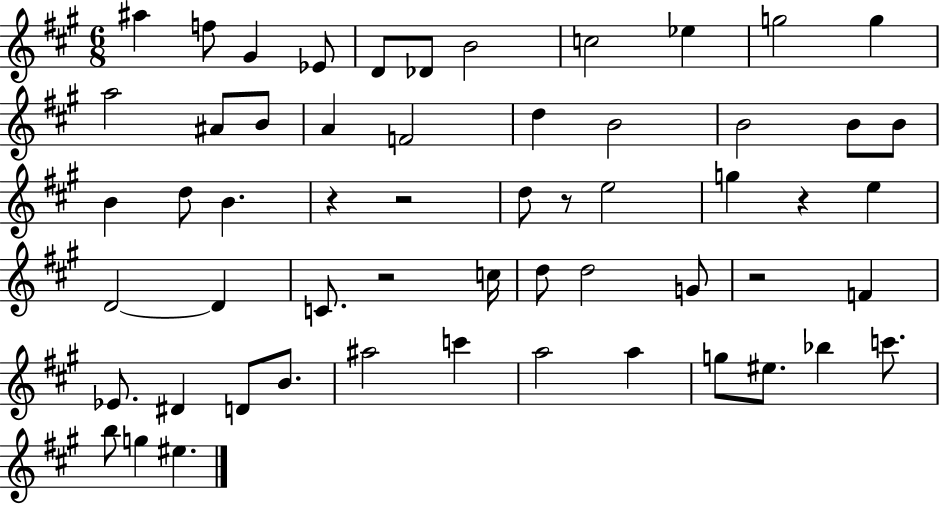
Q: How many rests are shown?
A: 6